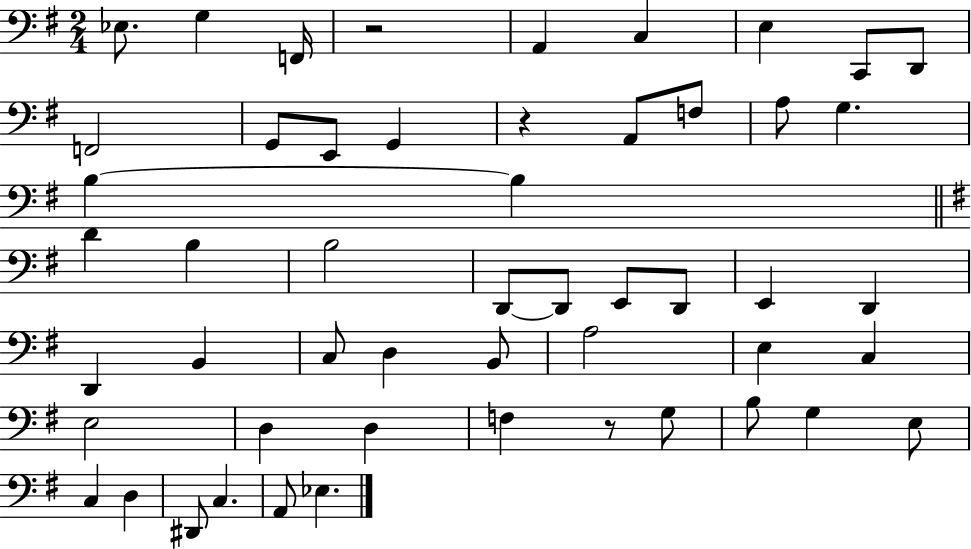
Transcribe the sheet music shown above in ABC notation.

X:1
T:
M:2/4
L:1/8
K:G clef=bass
_E,3/2 G,2 =F,,/2 | z4 | A,,2 C,2 | E,2 C,, D,, |
=F,,4 | G,, E,, G,,2 | z2 A,, =F, | A, G,3 |
B,2- B,2 ||
K:G clef=bass
D2 B,2 | B,4 | D,,- D,, E,, D,, | E,,2 D,,2 |
D,,2 B,,2 | C, D,2 B,, | A,4 | E,2 C,2 |
E,4 | D,2 D,2 | =F,2 z G, | B, G,2 E, |
C,2 D,2 | ^D,, C,3 | A,, _E,3 |]